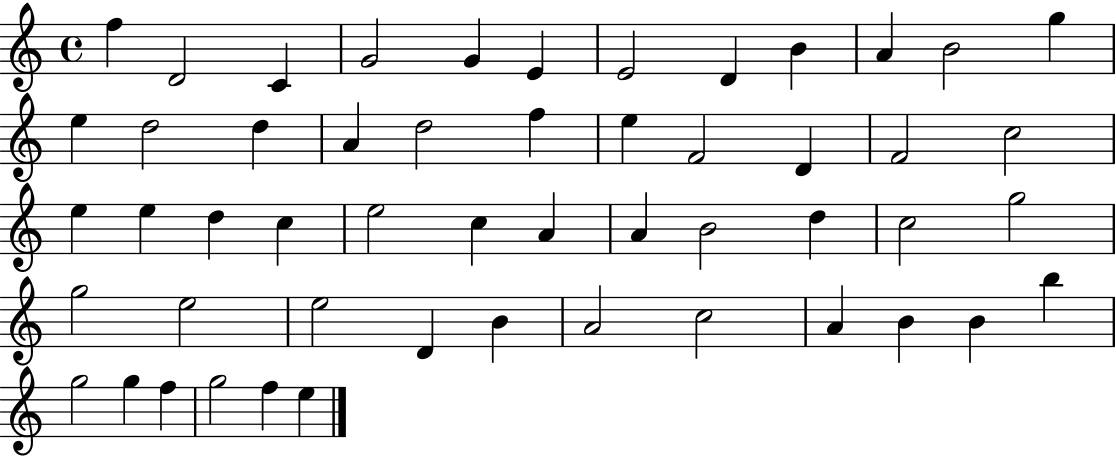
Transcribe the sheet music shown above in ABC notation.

X:1
T:
M:C
L:1/8
K:C
f2 D4 C2 | G4 G2 E2 | E4 D2 B2 | A2 B4 g2 |
e2 d4 d2 | A2 d4 f2 | e2 F4 D2 | F4 c4 |
e2 e2 d2 c2 | e4 c2 A2 | A2 B4 d2 | c4 g4 |
g4 e4 | e4 D2 B2 | A4 c4 | A2 B2 B2 b2 |
g4 g2 f2 | g4 f2 e2 |]